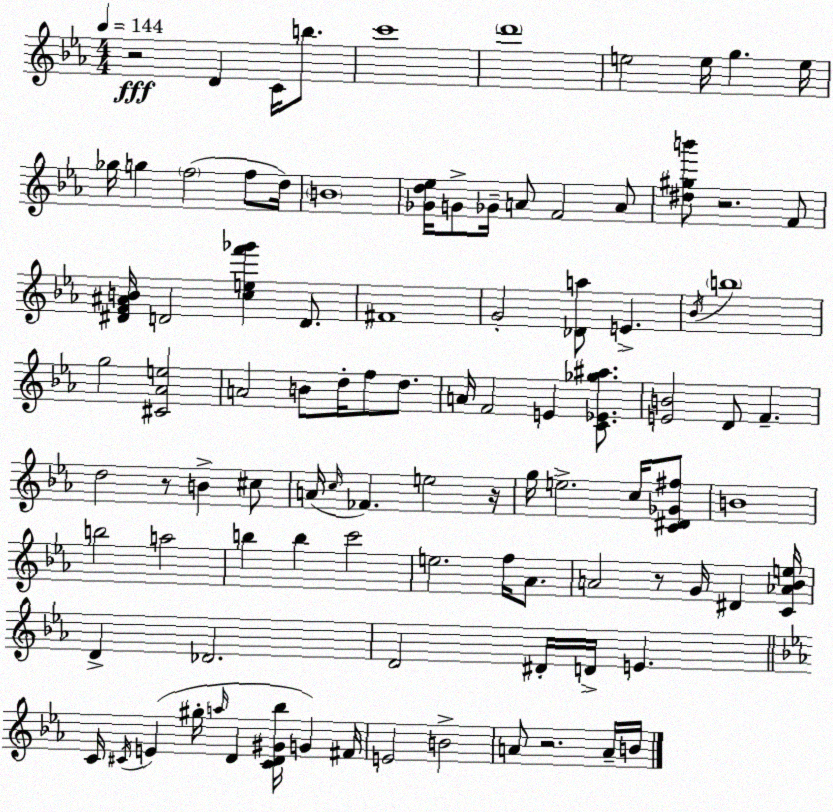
X:1
T:
M:4/4
L:1/8
Q:1/4=144
K:Eb
!fff!z4 D2 C/2 =b3/2 | c'8 | d'8 | =e4 =e/2 g3 =e/2 |
_g/2 =g2 (f4 f d/2) | =B8 | [_Gde]/2 !accent!=G !tenuto!_G/2 =A F4 =A | [^d^g=b'] z6 F |
[^DF^A=B]/2 =D4 [c=ef'_g']2 =D3/2 | ^F8 | .G4 [_D=a] !accent!=E3 | {/B/2} =b8 |
g4 [^CA=e]4 | =A4 =B .d/2 f d3/2 | =A/2 F4 =E2 [C_E_g^a]3/2 | [=E=B]4 D !tenuto!F3 |
d4 z !accent!=B2 ^c | (=A/2 {c/2} _F3) =e4 z/2 | g/2 !accent!=e6 c/2 [C^D_G^f] | =B8 |
=b4 =a4 | =b2 =b2 c'4 | =e6 f/2 A3/2 | =A4 z G/2 ^D2 [C_AB=e]/2 |
!accent!D2 _D6 | D4 .^D/2 !accent!=D/2 =E3 ||
K:Eb
C/2 {/^C/2} (=E2 .^g/2 {=a/2} D2 [^CD^Gb]/2 =G2) ^F/2 | =E4 !accent!=B4 | =A z6 !tenuto!=A/2 =B/2 |]